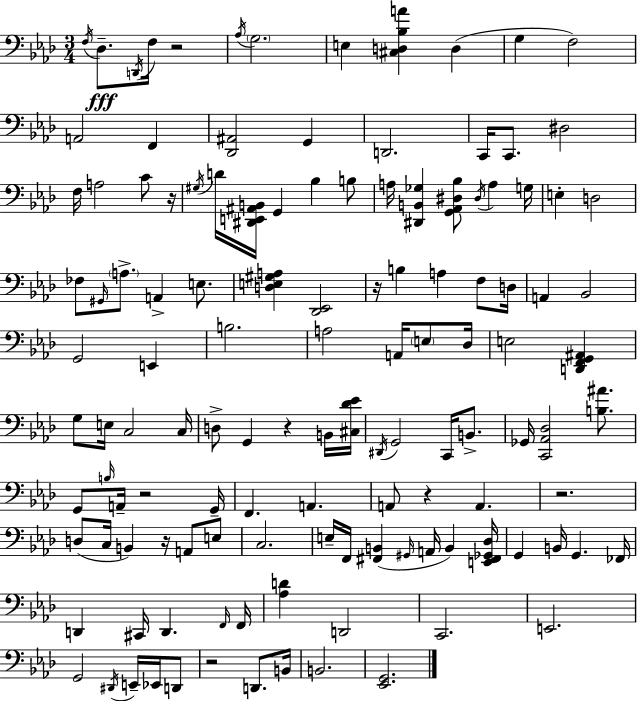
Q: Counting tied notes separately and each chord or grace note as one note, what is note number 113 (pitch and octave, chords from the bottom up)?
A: D2